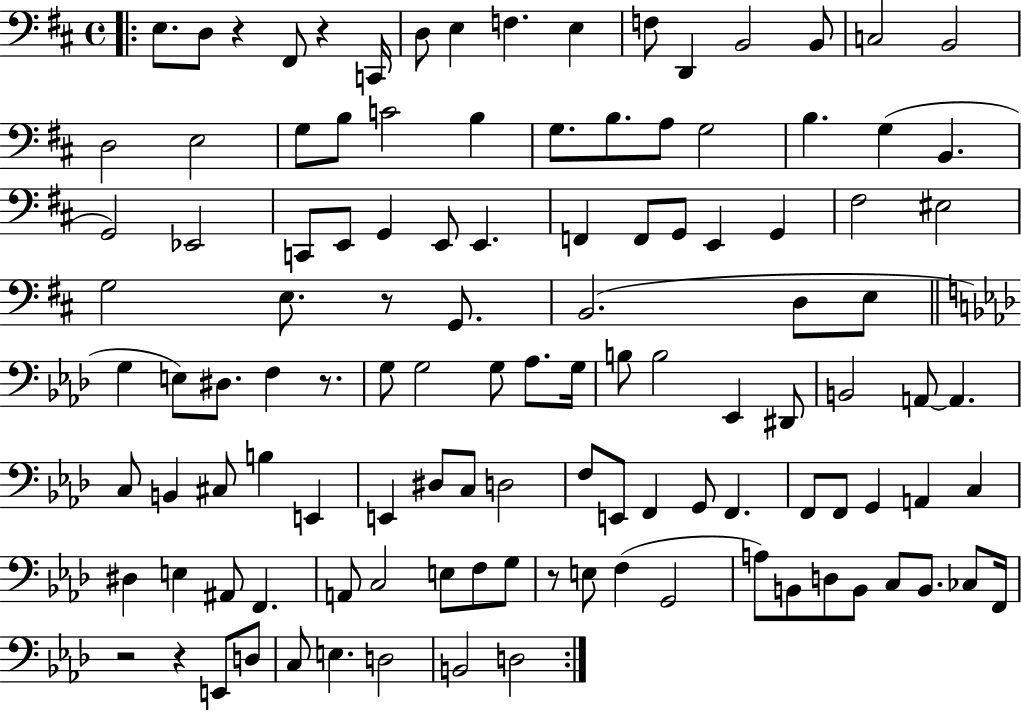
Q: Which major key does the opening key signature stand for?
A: D major